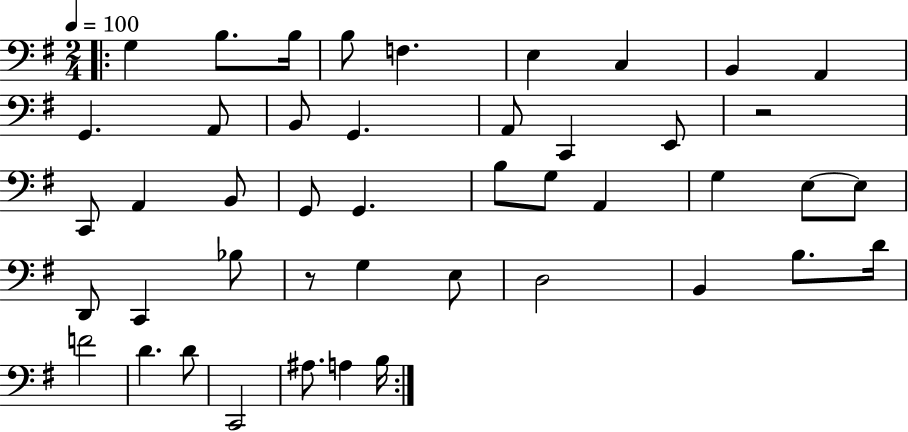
G3/q B3/e. B3/s B3/e F3/q. E3/q C3/q B2/q A2/q G2/q. A2/e B2/e G2/q. A2/e C2/q E2/e R/h C2/e A2/q B2/e G2/e G2/q. B3/e G3/e A2/q G3/q E3/e E3/e D2/e C2/q Bb3/e R/e G3/q E3/e D3/h B2/q B3/e. D4/s F4/h D4/q. D4/e C2/h A#3/e. A3/q B3/s